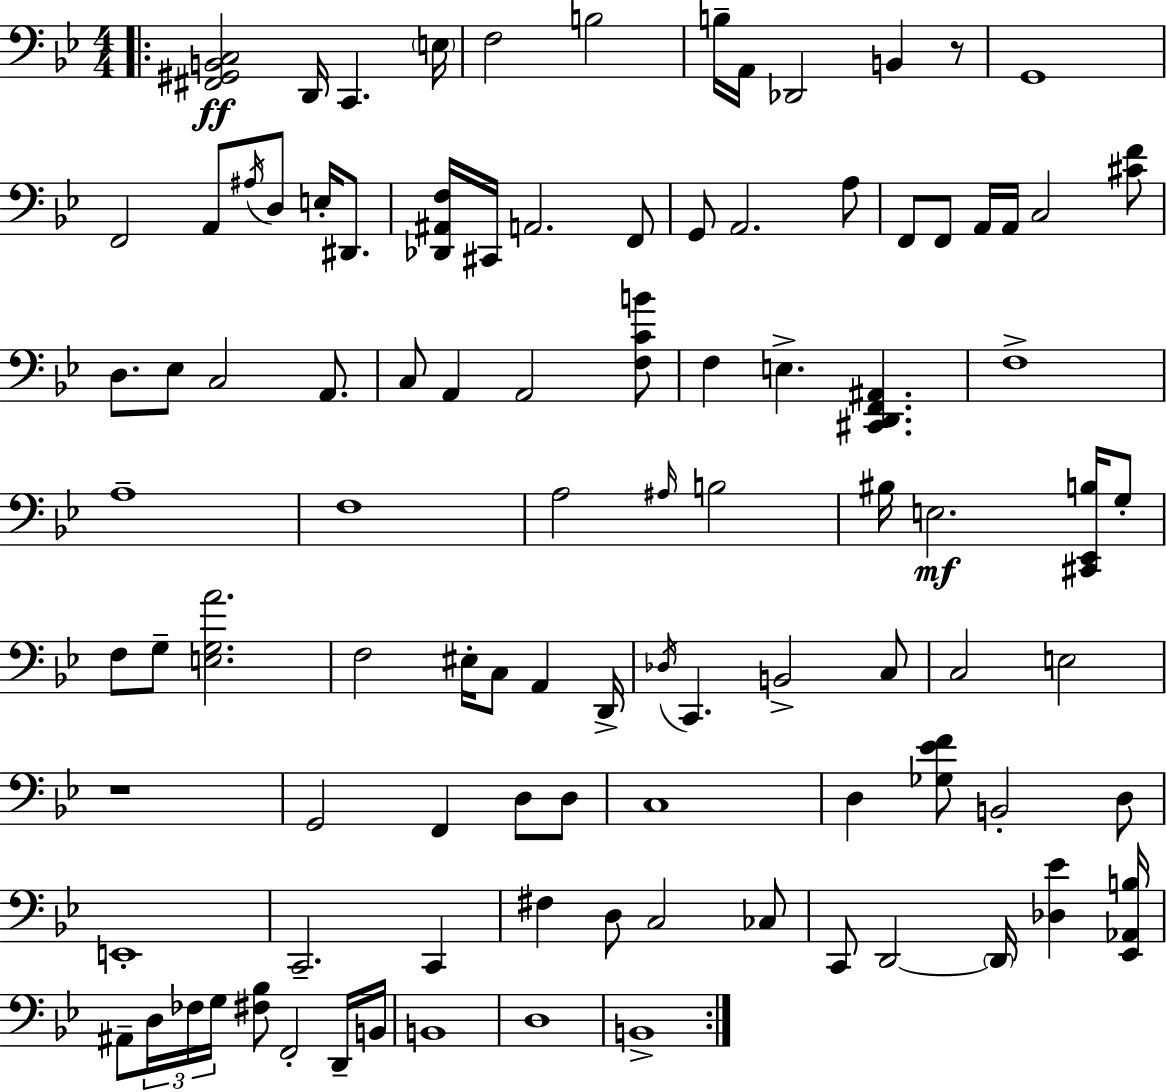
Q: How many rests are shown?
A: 2